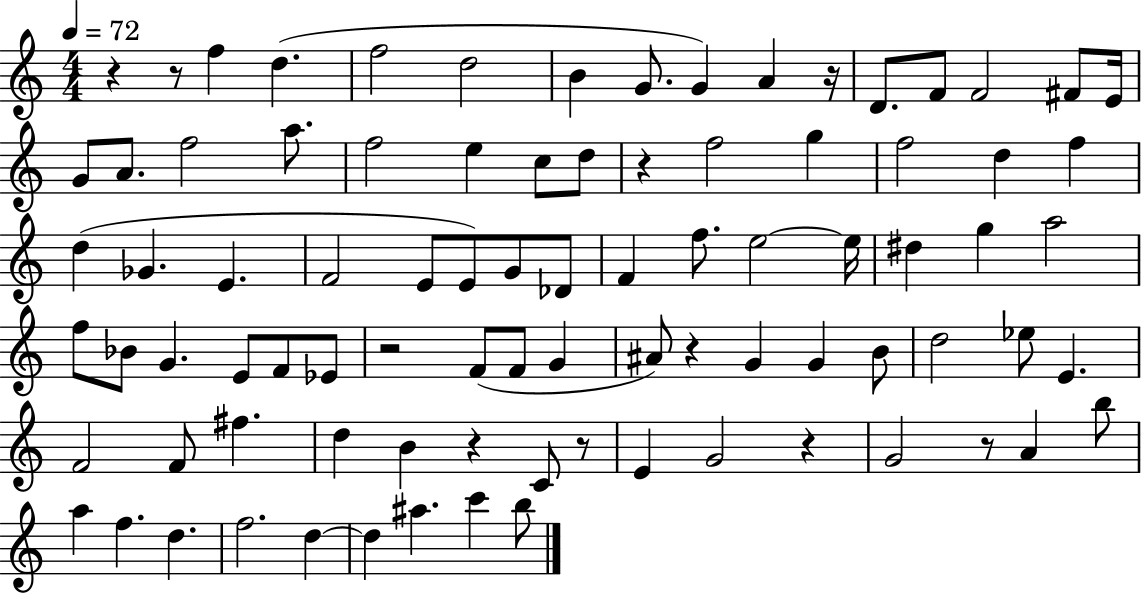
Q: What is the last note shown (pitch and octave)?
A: B5